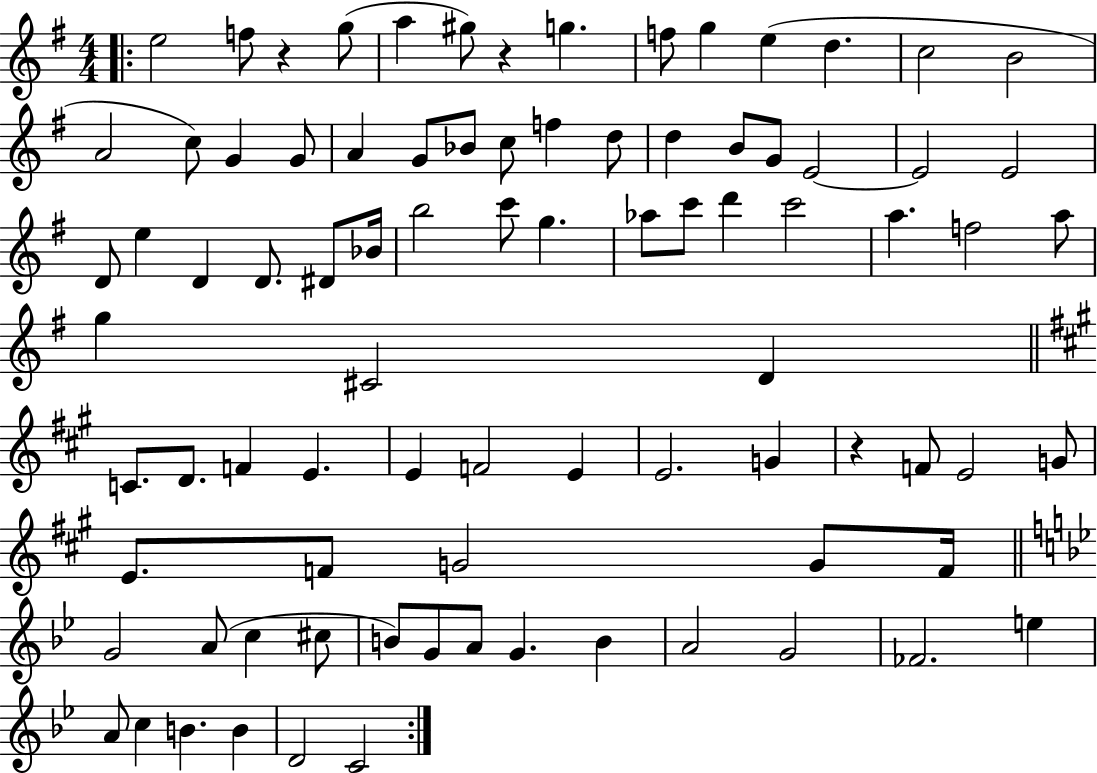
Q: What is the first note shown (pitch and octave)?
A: E5